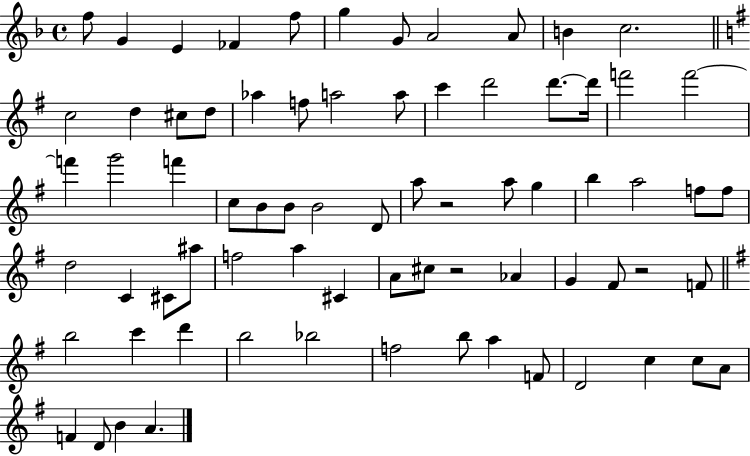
F5/e G4/q E4/q Fb4/q F5/e G5/q G4/e A4/h A4/e B4/q C5/h. C5/h D5/q C#5/e D5/e Ab5/q F5/e A5/h A5/e C6/q D6/h D6/e. D6/s F6/h F6/h F6/q G6/h F6/q C5/e B4/e B4/e B4/h D4/e A5/e R/h A5/e G5/q B5/q A5/h F5/e F5/e D5/h C4/q C#4/e A#5/e F5/h A5/q C#4/q A4/e C#5/e R/h Ab4/q G4/q F#4/e R/h F4/e B5/h C6/q D6/q B5/h Bb5/h F5/h B5/e A5/q F4/e D4/h C5/q C5/e A4/e F4/q D4/e B4/q A4/q.